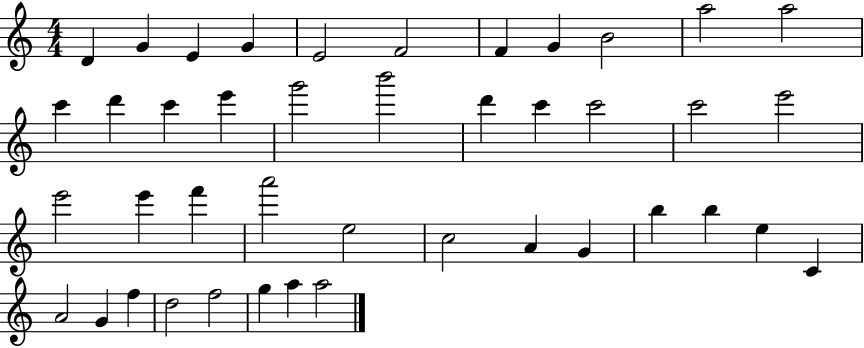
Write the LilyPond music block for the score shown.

{
  \clef treble
  \numericTimeSignature
  \time 4/4
  \key c \major
  d'4 g'4 e'4 g'4 | e'2 f'2 | f'4 g'4 b'2 | a''2 a''2 | \break c'''4 d'''4 c'''4 e'''4 | g'''2 b'''2 | d'''4 c'''4 c'''2 | c'''2 e'''2 | \break e'''2 e'''4 f'''4 | a'''2 e''2 | c''2 a'4 g'4 | b''4 b''4 e''4 c'4 | \break a'2 g'4 f''4 | d''2 f''2 | g''4 a''4 a''2 | \bar "|."
}